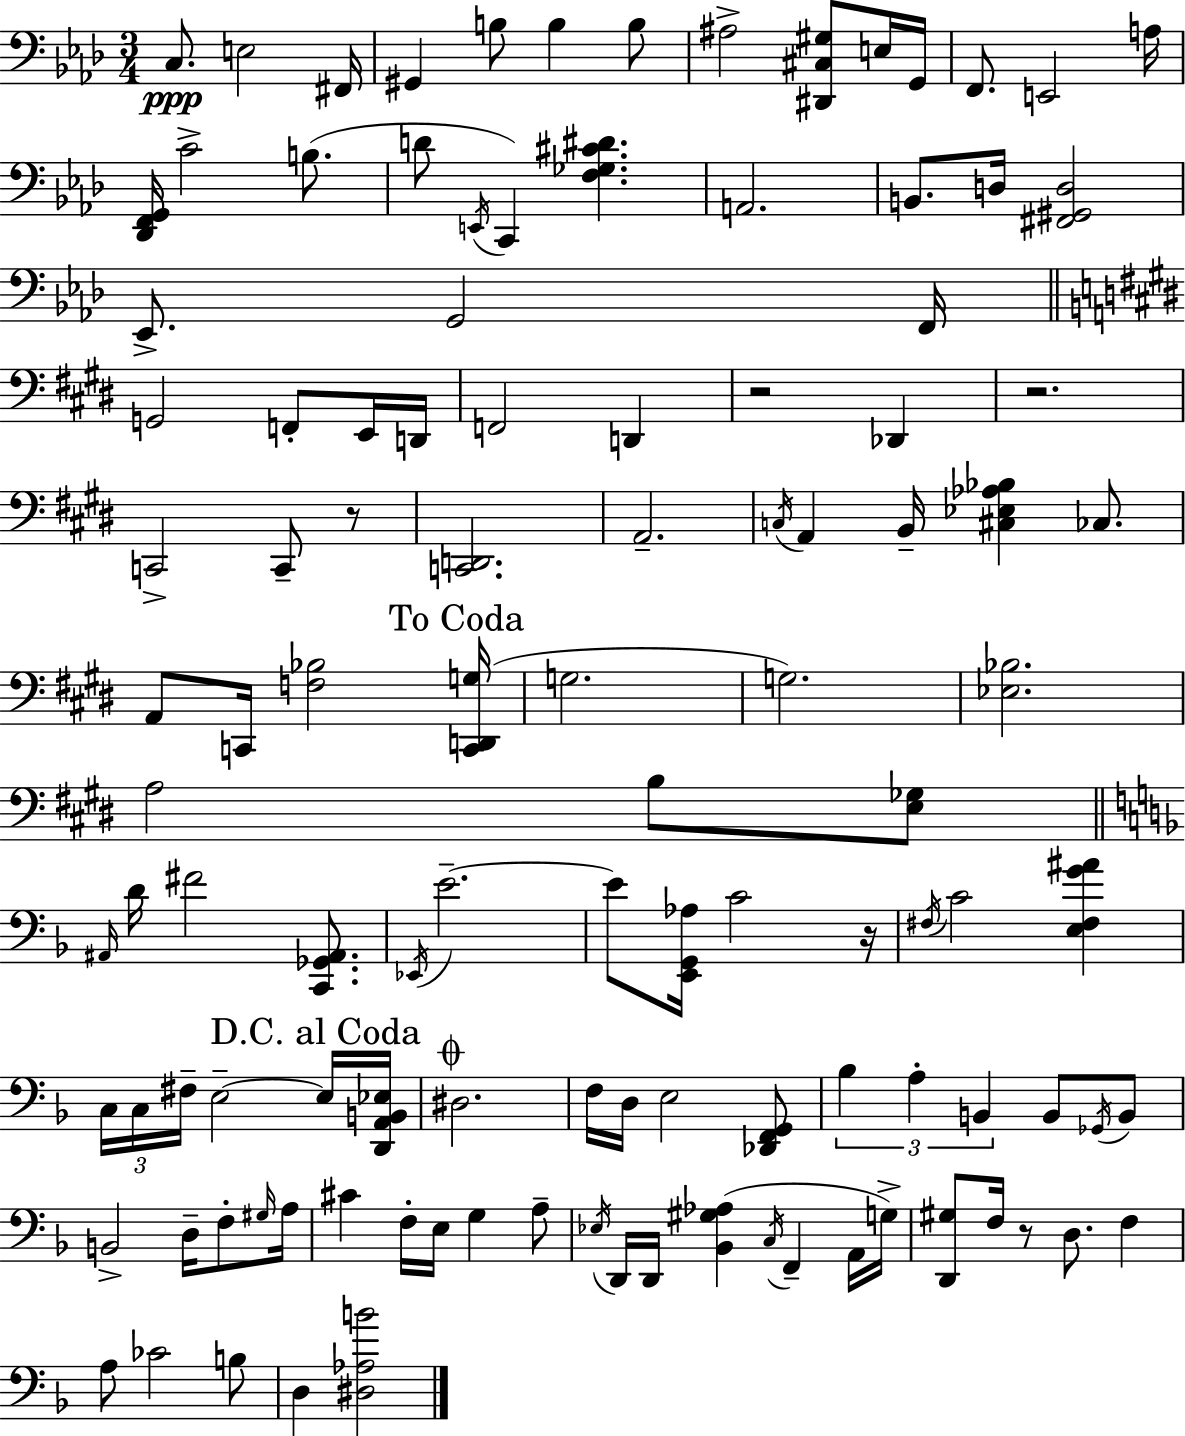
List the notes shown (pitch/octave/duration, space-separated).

C3/e. E3/h F#2/s G#2/q B3/e B3/q B3/e A#3/h [D#2,C#3,G#3]/e E3/s G2/s F2/e. E2/h A3/s [Db2,F2,G2]/s C4/h B3/e. D4/e {E2/s} C2/q [F3,Gb3,C#4,D#4]/q. A2/h. B2/e. D3/s [F#2,G#2,D3]/h Eb2/e. G2/h F2/s G2/h F2/e E2/s D2/s F2/h D2/q R/h Db2/q R/h. C2/h C2/e R/e [C2,D2]/h. A2/h. {C3/s} A2/q B2/s [C#3,Eb3,Ab3,Bb3]/q Cb3/e. A2/e C2/s [F3,Bb3]/h [C2,D2,G3]/s G3/h. G3/h. [Eb3,Bb3]/h. A3/h B3/e [E3,Gb3]/e {A#2/s} D4/s F#4/h [C2,Gb2,A#2]/e. {Eb2/s} E4/h. E4/e [E2,G2,Ab3]/s C4/h R/s {F#3/s} C4/h [E3,F#3,G4,A#4]/q 3(C3/s C3/s F#3/s) E3/h E3/s [D2,A2,B2,Eb3]/s D#3/h. F3/s D3/s E3/h [Db2,F2,G2]/e 3(Bb3/q A3/q B2/q) B2/e {Gb2/s} B2/e B2/h D3/s F3/e {G#3/s} A3/s C#4/q F3/s E3/s G3/q A3/e {Eb3/s} D2/s D2/s [Bb2,G#3,Ab3]/q {C3/s} F2/q A2/s G3/s [D2,G#3]/e F3/s R/e D3/e. F3/q A3/e Cb4/h B3/e D3/q [D#3,Ab3,B4]/h